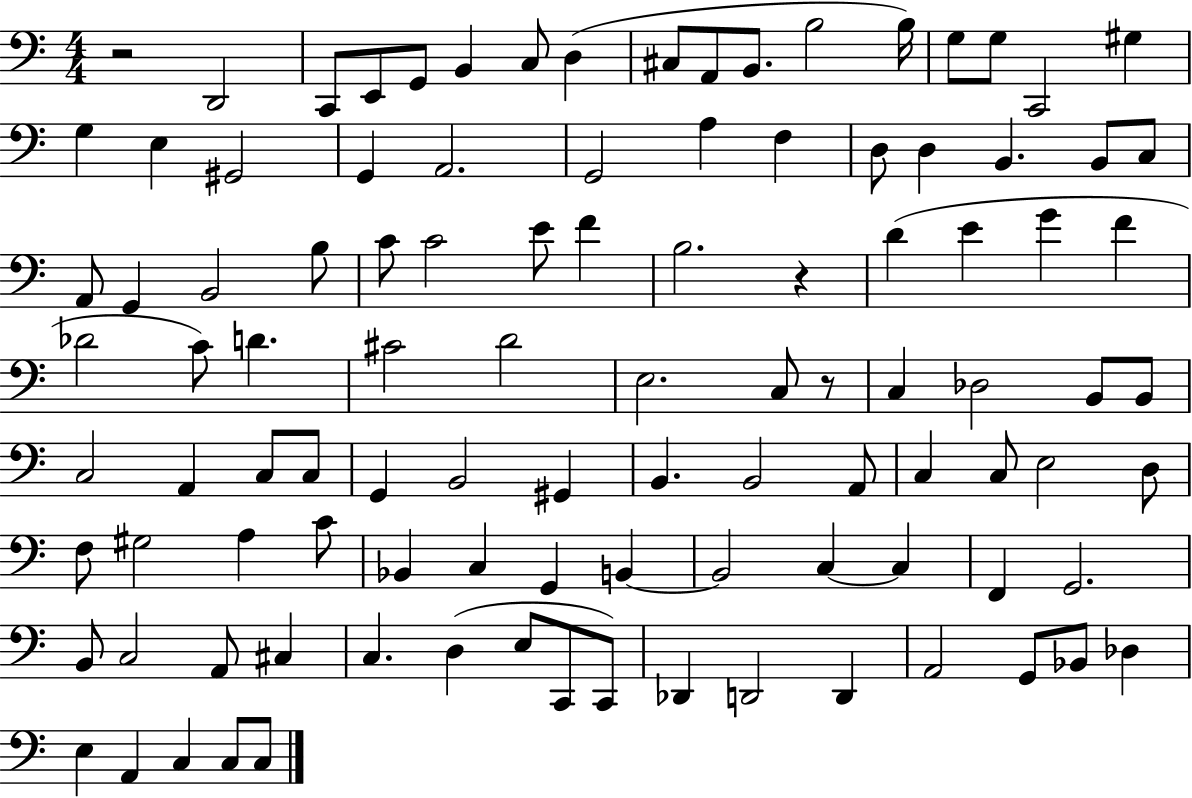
X:1
T:
M:4/4
L:1/8
K:C clef=bass
z4 D,,4 | C,, E,, G,, B,,2 C, (D,2 | ^C, A,, B,,3/2 B,4 B,/2) | G, G, C,,4 ^G,2 |
G,2 E,2 ^G,,4 | G,,2 A,,6 | G,,4 A,2 F,2 | D, D,2 B,,3 B,, C, |
A,, G,,2 B,,4 B, | C C4 E F2 | B,6 z2 | (D2 E2 G2 F2 |
_D4 C) =D3 | ^C4 D4 | E,6 C, z | C,2 _D,4 B,, B,, |
C,4 A,,2 C, C, | G,,2 B,,4 ^G,,2 | B,,3 B,,4 A,, | C,2 C, E,4 D, |
F, ^G,4 A,2 C | _B,,2 C,2 G,,2 =B,,2- | B,,4 C,2- C,2 | F,,2 G,,6 |
B,, C,4 A,, ^C,2 | C,3 (D,2 E, C,, C,,) | _D,,2 =D,,4 =D,,2 | A,,4 G,, _B,, _D,2 |
E,2 A,,2 C,2 C, C, |]